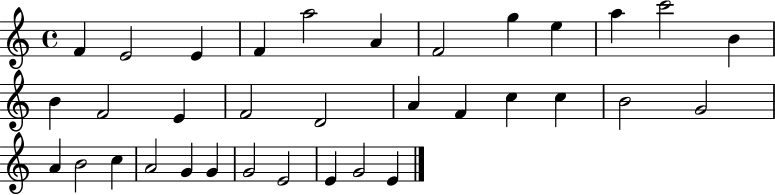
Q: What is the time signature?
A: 4/4